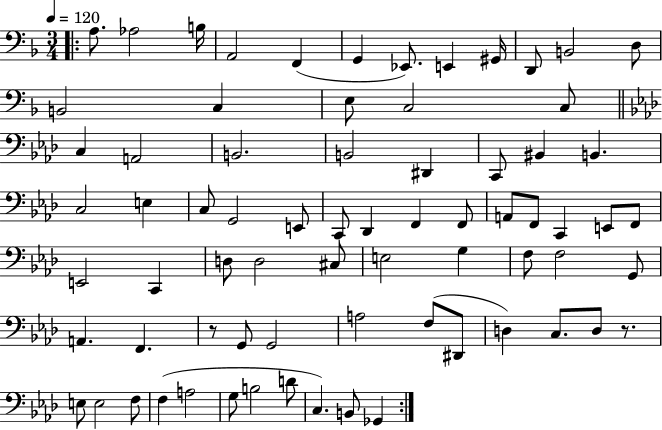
{
  \clef bass
  \numericTimeSignature
  \time 3/4
  \key f \major
  \tempo 4 = 120
  \repeat volta 2 { \bar ".|:" a8. aes2 b16 | a,2 f,4( | g,4 ees,8.) e,4 gis,16 | d,8 b,2 d8 | \break b,2 c4 | e8 c2 c8 | \bar "||" \break \key f \minor c4 a,2 | b,2. | b,2 dis,4 | c,8 bis,4 b,4. | \break c2 e4 | c8 g,2 e,8 | c,8 des,4 f,4 f,8 | a,8 f,8 c,4 e,8 f,8 | \break e,2 c,4 | d8 d2 cis8 | e2 g4 | f8 f2 g,8 | \break a,4. f,4. | r8 g,8 g,2 | a2 f8( dis,8 | d4) c8. d8 r8. | \break e8 e2 f8 | f4( a2 | g8 b2 d'8 | c4.) b,8 ges,4 | \break }
}